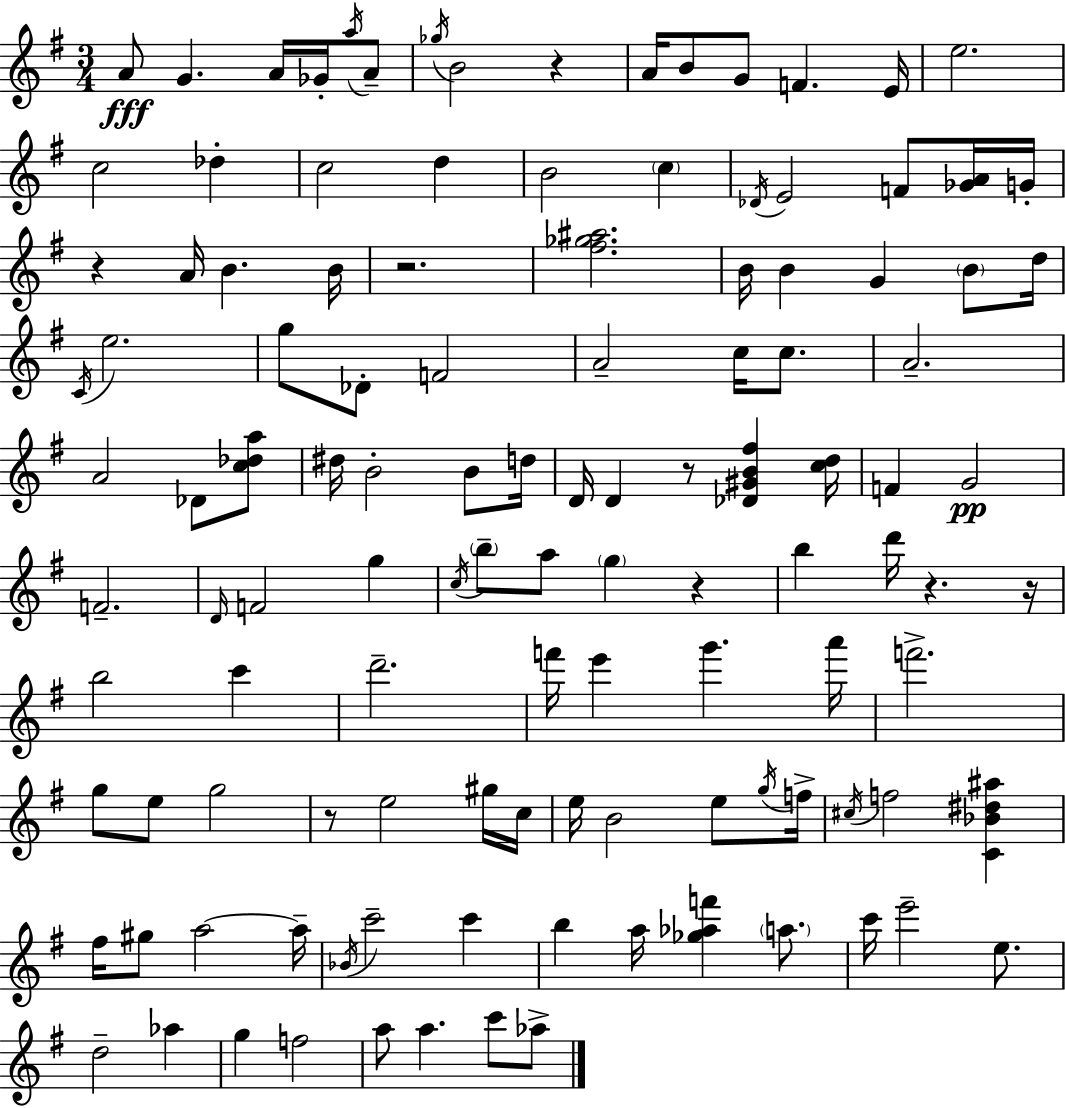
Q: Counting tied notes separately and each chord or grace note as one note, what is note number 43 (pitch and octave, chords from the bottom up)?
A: A4